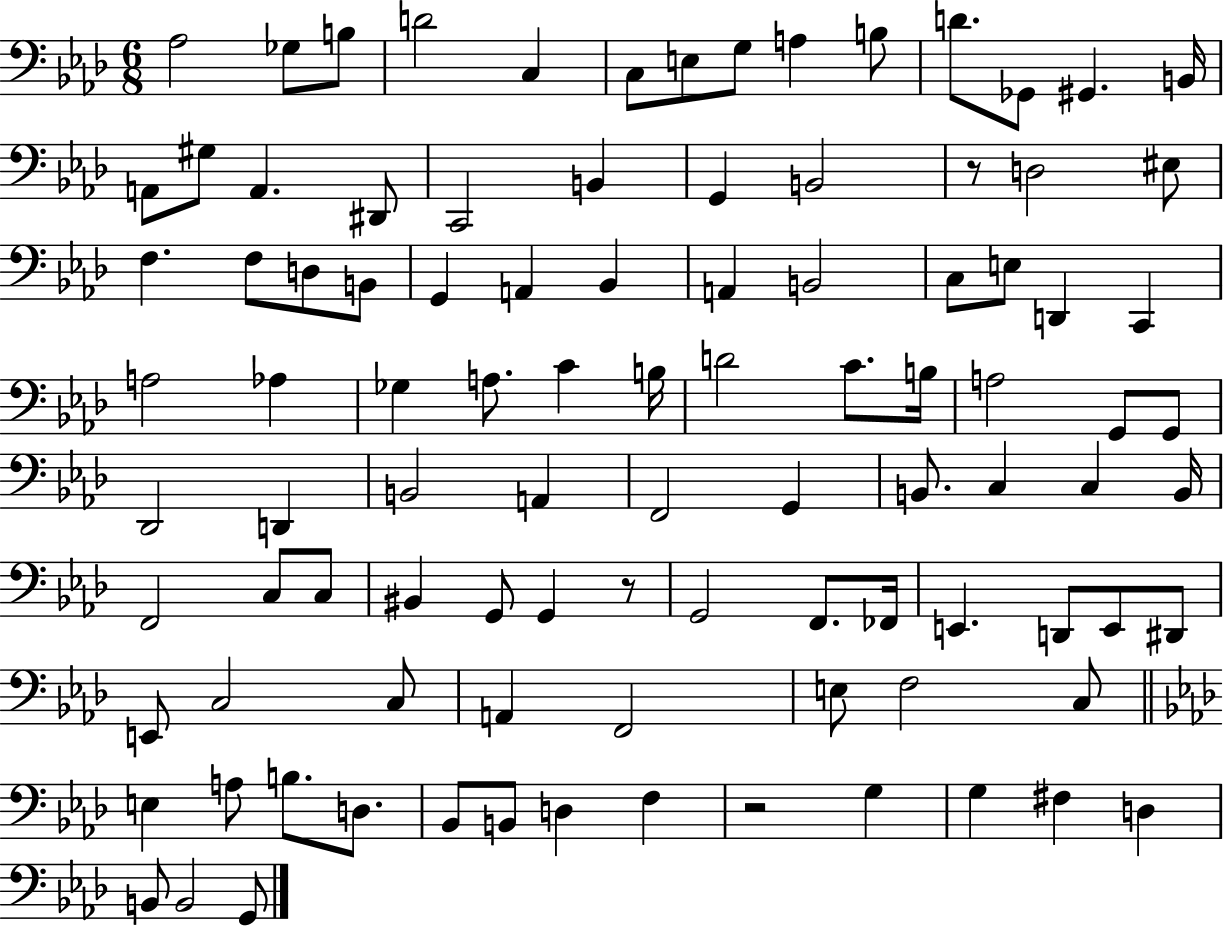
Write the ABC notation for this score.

X:1
T:
M:6/8
L:1/8
K:Ab clef=bass
A,4 _G, =B, | =D4 C,2 | C, =E, G, =A,2 =B, | =D3/2 _G,, ^G,,3 =B,,/2 |
=A,, ^G, =A,,3 ^D,, | C,,4 =B,,2 | G,,2 =B,,4 | z =D,4 ^E, |
F,3 F, =D, =B,, | G,,2 =A,,2 B,,2 | =A,,2 =B,,4 | C, =E, =D,,2 C,,2 |
=A,4 _A,2 | _G,2 =A,3/2 C2 =B,/2 | =D4 C3/2 =B,/2 | =A,4 G,, G,, |
D,,4 =D,,2 | =B,,4 =A,,2 | F,,4 G,,2 | =B,,3/2 C,2 C,2 =B,,/2 |
F,,4 C, C, | ^B,,2 G,, G,,2 z | G,,4 F,,3/2 _F,,/2 | =E,,3 =D,, =E,, ^D,, |
=E,, C,4 C, | =A,,2 F,,4 | =E, F,4 C, ||
K:Ab clef=bass
=E,2 =A, =B,3/2 =D,3/2 | B,, =B,, =D,2 F,2 | z4 G,2 | G,2 ^F,2 =D,2 |
=B,, =B,,4 G,, |]